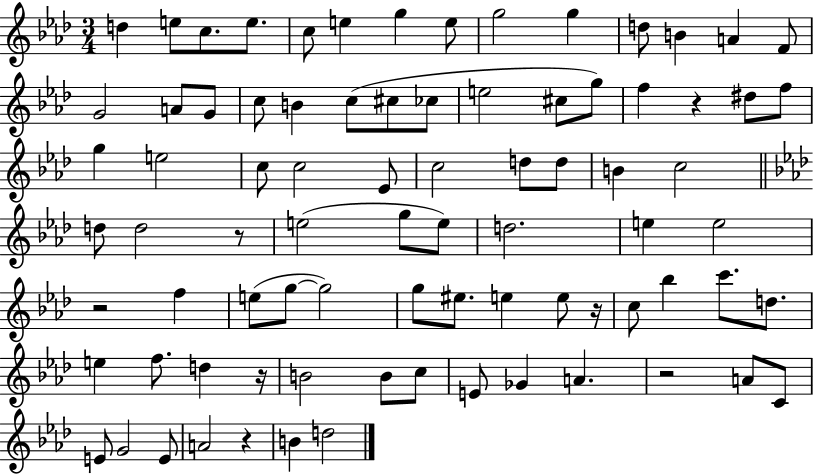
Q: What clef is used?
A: treble